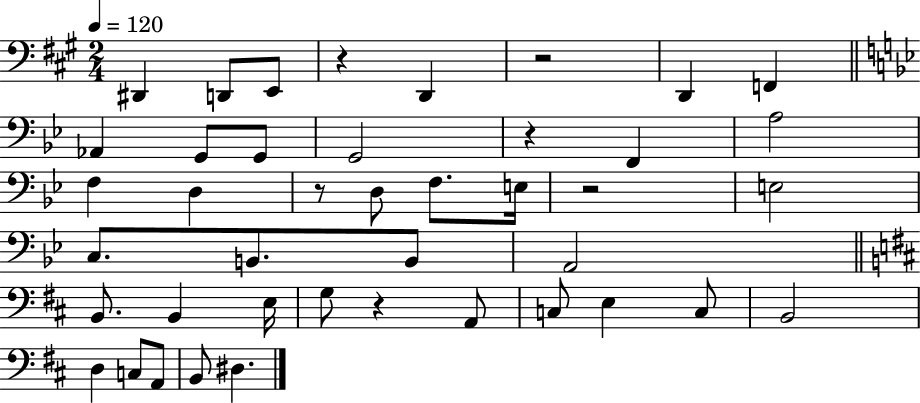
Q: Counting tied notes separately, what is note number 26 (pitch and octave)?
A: G3